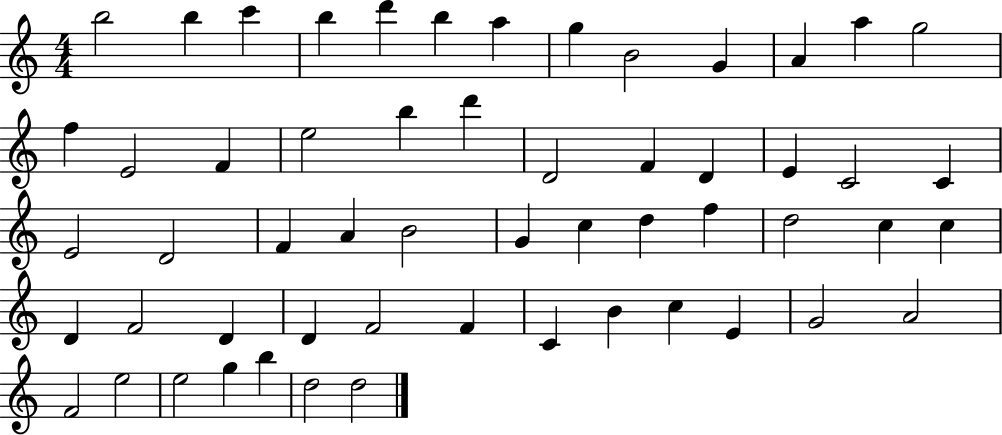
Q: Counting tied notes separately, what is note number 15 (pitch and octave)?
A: E4